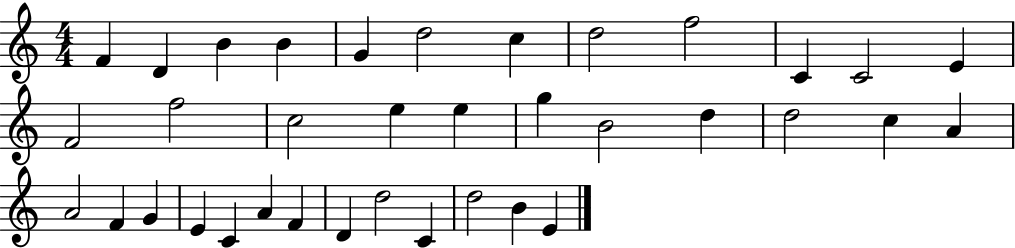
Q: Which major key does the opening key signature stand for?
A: C major